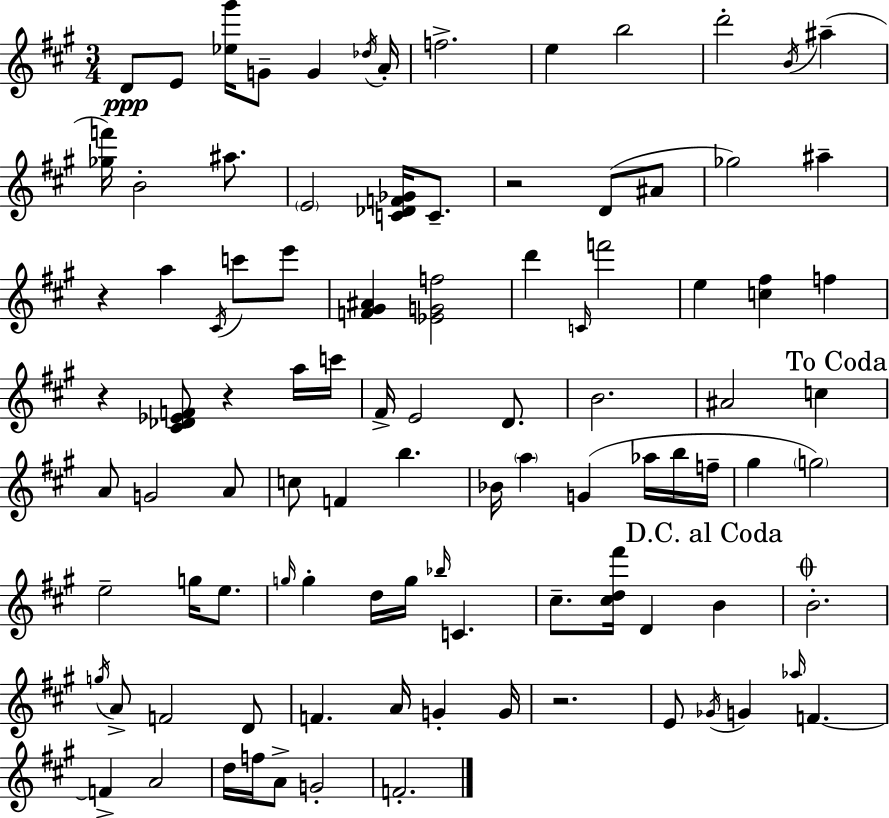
{
  \clef treble
  \numericTimeSignature
  \time 3/4
  \key a \major
  d'8\ppp e'8 <ees'' gis'''>16 g'8-- g'4 \acciaccatura { des''16 } a'16-. | f''2.-> | e''4 b''2 | d'''2-. \acciaccatura { b'16 }( ais''4-- | \break <ges'' f'''>16) b'2-. ais''8. | \parenthesize e'2 <c' des' f' ges'>16 c'8.-- | r2 d'8( ais'8 | ges''2) ais''4-- | \break r4 a''4 \acciaccatura { cis'16 } c'''8 e'''8 | <f' gis' ais'>4 <ees' g' f''>2 | d'''4 \grace { c'16 } f'''2 | e''4 <c'' fis''>4 f''4 | \break r4 <cis' des' ees' f'>8 r4 a''16 c'''16 | fis'16-> e'2 d'8. | b'2. | ais'2 c''4 | \break \once \override Score.RehearsalMark.break-visibility = #begin-of-line-invisible \once \override Score.RehearsalMark.self-alignment-X = #RIGHT \mark "To Coda" a'8 g'2 a'8 | c''8 f'4 b''4. | bes'16 \parenthesize a''4 g'4( aes''16 b''16 f''16-- | gis''4 \parenthesize g''2) | \break e''2-- g''16 e''8. | \grace { g''16 } g''4-. d''16 g''16 \grace { bes''16 } c'4. | cis''8.-- <cis'' d'' fis'''>16 d'4 b'4 | \once \override Score.RehearsalMark.break-visibility = #begin-of-line-invisible \once \override Score.RehearsalMark.self-alignment-X = #RIGHT \mark "D.C. al Coda" <>^\markup { \musicglyph "scripts.coda" } b'2.-. | \break \acciaccatura { g''16 } a'8-> f'2 d'8 | f'4. a'16 g'4-. g'16 | r2. | e'8 \acciaccatura { ges'16 } g'4 \grace { aes''16 } f'4.~ | \break f'4-> a'2 | d''16 f''16 a'8-> g'2-. | f'2.-. | \bar "|."
}